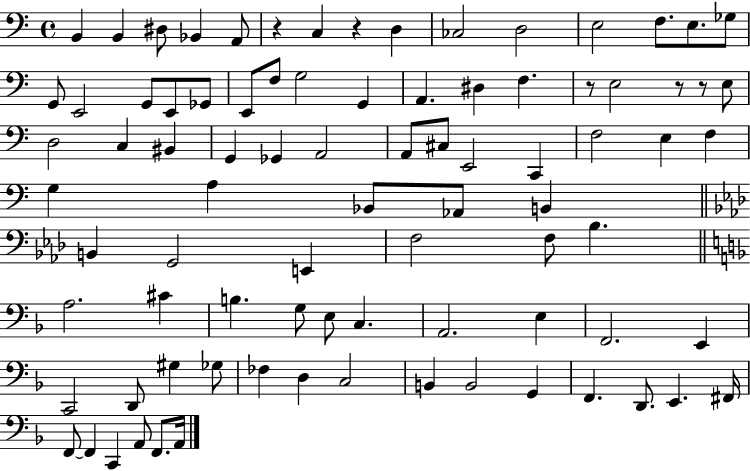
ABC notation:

X:1
T:
M:C
L:1/8
K:C clef=bass
B,,2 B,,2 ^D, _B,,2 A,, | z2 C,2 z2 D,2 | _C,4 D,4 | E,4 F,3/2 E,3/2 _G, |
G,, E,,4 G,, E,, _G,, | E,, F, G,4 G,,2 | A,,3 ^D,2 F,3 | z E,4 z z E, |
D,4 C,2 ^B,,2 | G,,2 _G,,2 A,,4 | A,, ^C, E,,4 =C,,2 | F,4 E,2 F,2 |
G,2 A,2 _B,, _A,, =B,,2 ||
K:Ab clef=bass
=B,,2 G,,4 =E,,2 | F,4 F, B,3 ||
K:Dm clef=bass
A,6 ^C2 | =B,3 G, E, C,3 | A,,6 E,2 | F,,6 E,,2 |
C,,4 D,, ^G,2 _G, | _F,2 D,2 C,4 | =B,,2 =B,,4 G,,2 | F,,3 D,,3/2 E,,3 ^F,,/2 |
F,,- F,,2 C,,2 A,, F,,3/2 A,,/2 |]